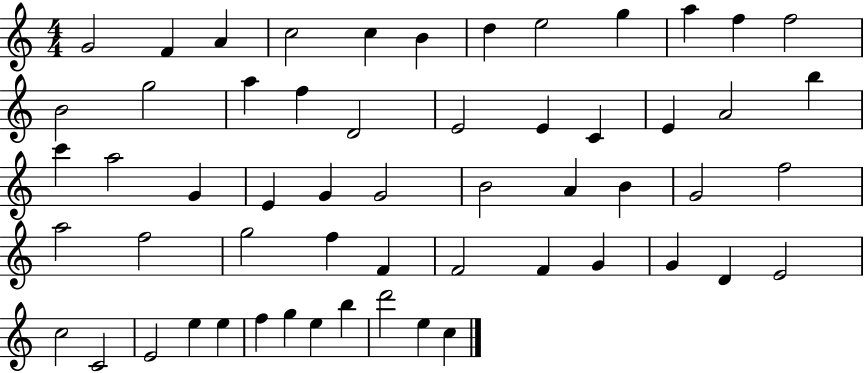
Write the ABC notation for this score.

X:1
T:
M:4/4
L:1/8
K:C
G4 F2 A2 | c4 c2 B2 | d2 e4 g2 | a2 f2 f4 |
B4 g4 | a2 f2 D4 | E4 E2 C2 | E2 A4 b2 |
c'2 a4 G2 | E2 G2 G4 | B4 A2 B2 | G4 f4 |
a4 f4 | g4 f2 F2 | F4 F2 G2 | G2 D2 E4 |
c4 C4 | E4 e2 e2 | f2 g2 e2 b2 | d'4 e2 c2 |]